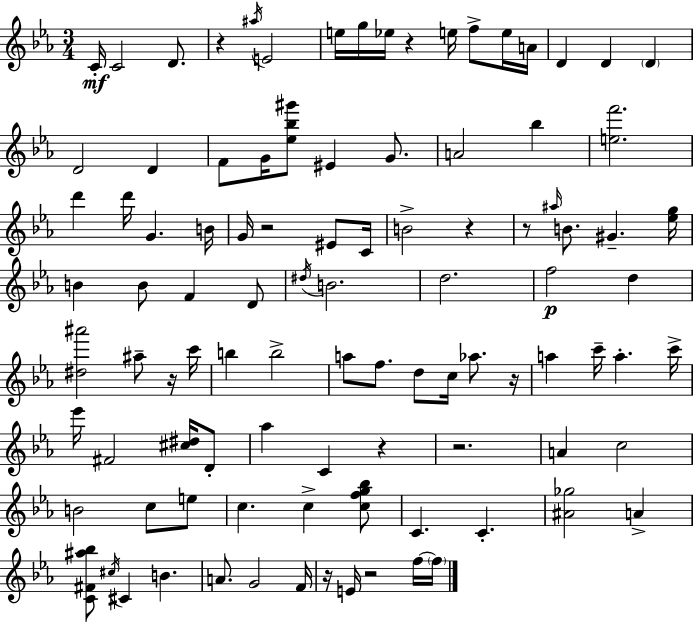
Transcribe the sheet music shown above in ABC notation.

X:1
T:
M:3/4
L:1/8
K:Cm
!mf!.C/2 C4 D3/2 | z2 {/^a/2} =E4 | =e/2 g/2 _e/2 z2 =e/2 !accent!f =e/2 =A/2 | D2 D2 D2 |
D4 D2 | F G/2 [eb^g'] ^E2 =G3/2 | =A4 b2 | [=ef']6 |
d'2 d'/2 G3 =B/2 | G/2 z4 ^E C/2 | !accent!=B4 z2 | z {^a/2} =B3/2 !tenuto!^G3 [e=g]/2 |
=B2 =B F2 D | {/^d/2} =B6 | d6 | !p!f4 d2 |
[^d^a']4 !tenuto!^a z/2 c'/2 | =b2 !accent!=b4 | =a f3/2 d c/2 _a3/2 z/2 | =a2 !tenuto!c'/2 .=a3 !accent!c'/2 |
e'/2 ^F4 [^c^d]/2 .=D | a2 C2 z2 | z6 | =A2 c4 |
=B4 c =e | c3 !accent!c2 [cfgb] | C3 .C3 | [^A_g]4 !accent!=A2 |
[C^F^ab] {/^c/2} ^C2 =B3 | =A3/2 G4 F/2 | z/2 =E/2 z4 f/2- f/2 |]